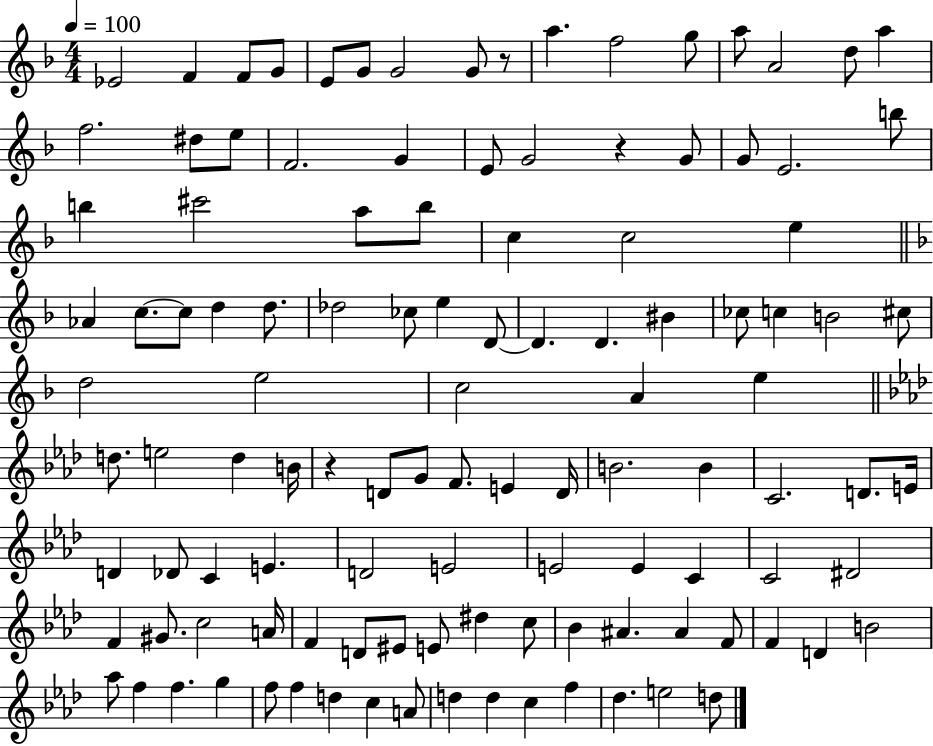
{
  \clef treble
  \numericTimeSignature
  \time 4/4
  \key f \major
  \tempo 4 = 100
  ees'2 f'4 f'8 g'8 | e'8 g'8 g'2 g'8 r8 | a''4. f''2 g''8 | a''8 a'2 d''8 a''4 | \break f''2. dis''8 e''8 | f'2. g'4 | e'8 g'2 r4 g'8 | g'8 e'2. b''8 | \break b''4 cis'''2 a''8 b''8 | c''4 c''2 e''4 | \bar "||" \break \key f \major aes'4 c''8.~ c''8 d''4 d''8. | des''2 ces''8 e''4 d'8~ | d'4. d'4. bis'4 | ces''8 c''4 b'2 cis''8 | \break d''2 e''2 | c''2 a'4 e''4 | \bar "||" \break \key aes \major d''8. e''2 d''4 b'16 | r4 d'8 g'8 f'8. e'4 d'16 | b'2. b'4 | c'2. d'8. e'16 | \break d'4 des'8 c'4 e'4. | d'2 e'2 | e'2 e'4 c'4 | c'2 dis'2 | \break f'4 gis'8. c''2 a'16 | f'4 d'8 eis'8 e'8 dis''4 c''8 | bes'4 ais'4. ais'4 f'8 | f'4 d'4 b'2 | \break aes''8 f''4 f''4. g''4 | f''8 f''4 d''4 c''4 a'8 | d''4 d''4 c''4 f''4 | des''4. e''2 d''8 | \break \bar "|."
}